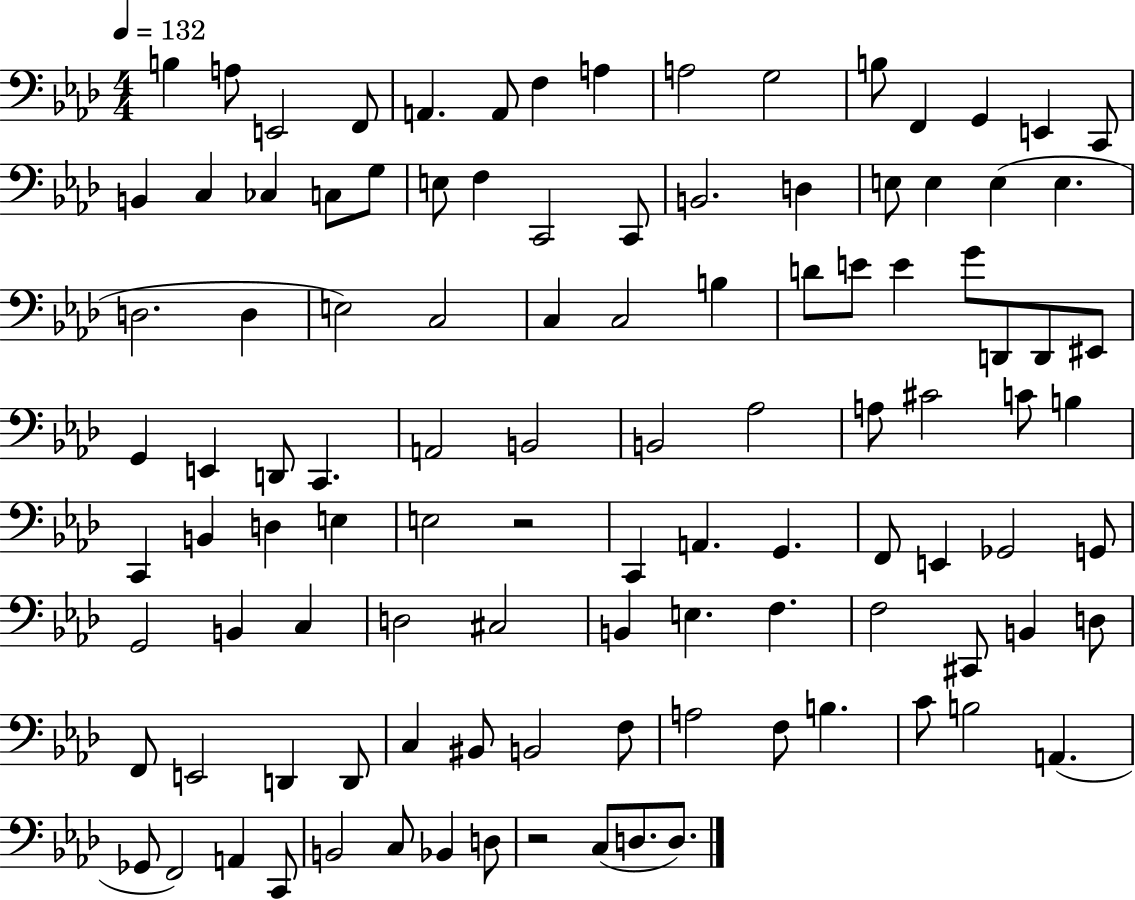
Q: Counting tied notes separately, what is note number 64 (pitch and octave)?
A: G2